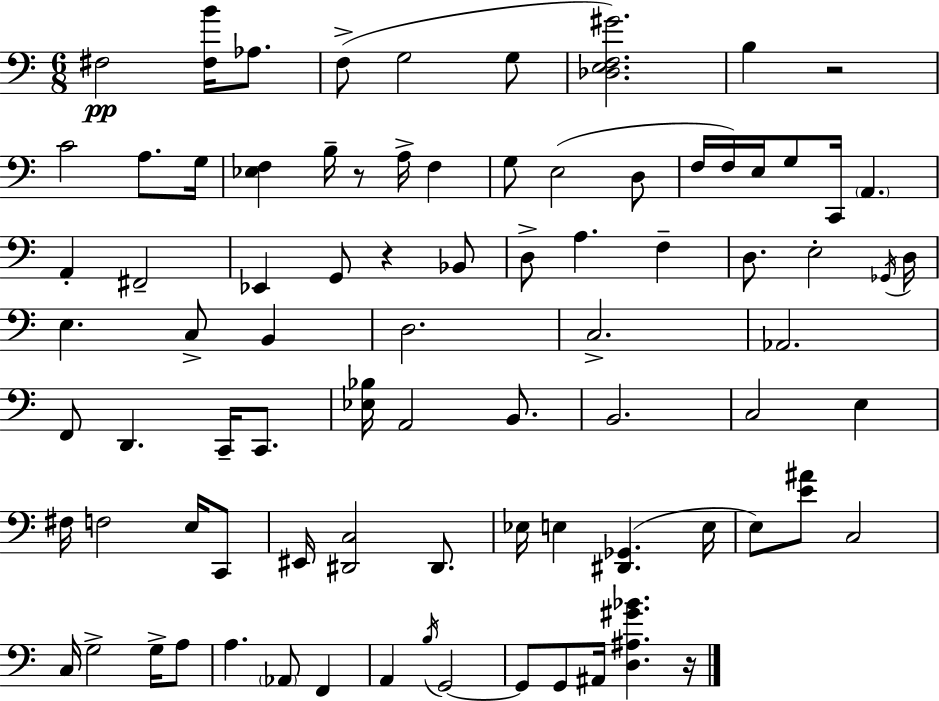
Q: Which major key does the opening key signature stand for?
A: C major